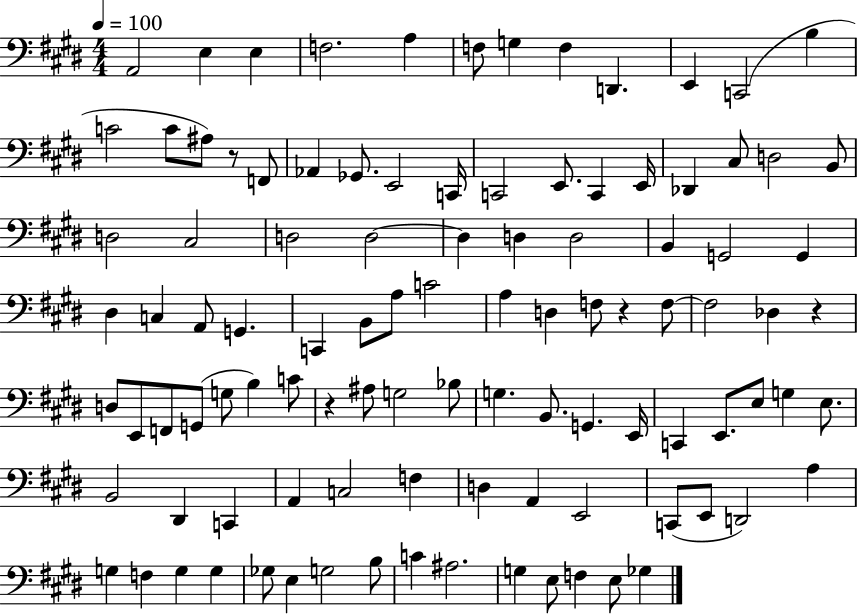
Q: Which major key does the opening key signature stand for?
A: E major